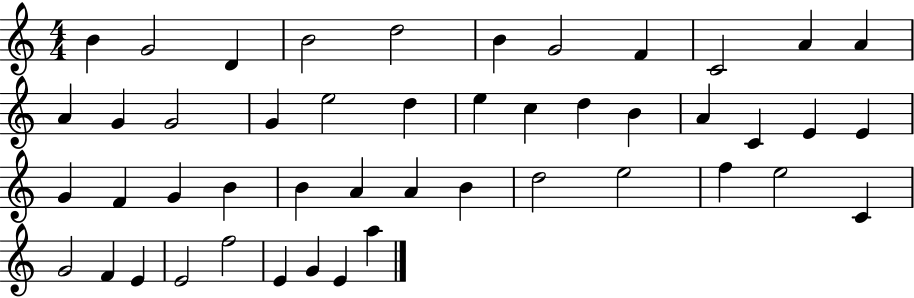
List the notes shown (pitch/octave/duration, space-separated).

B4/q G4/h D4/q B4/h D5/h B4/q G4/h F4/q C4/h A4/q A4/q A4/q G4/q G4/h G4/q E5/h D5/q E5/q C5/q D5/q B4/q A4/q C4/q E4/q E4/q G4/q F4/q G4/q B4/q B4/q A4/q A4/q B4/q D5/h E5/h F5/q E5/h C4/q G4/h F4/q E4/q E4/h F5/h E4/q G4/q E4/q A5/q